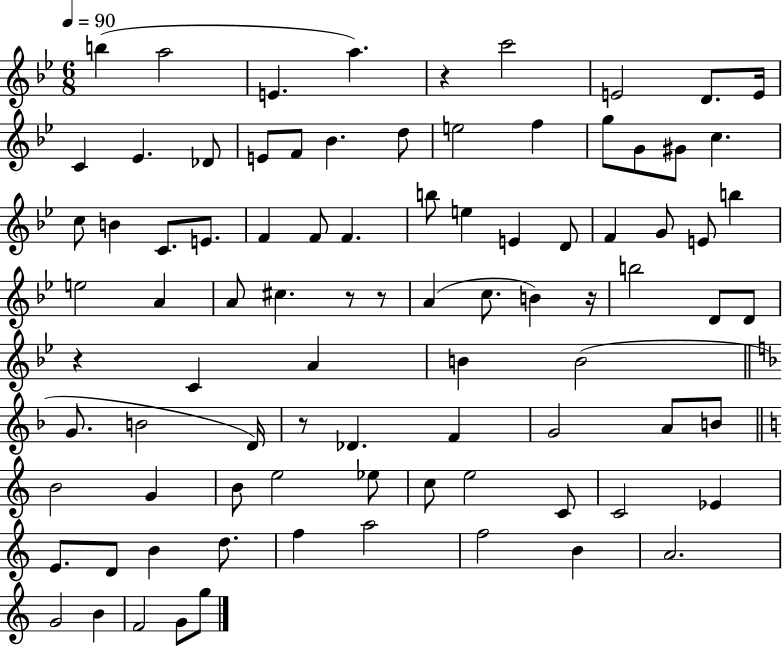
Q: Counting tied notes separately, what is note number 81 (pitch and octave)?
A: G4